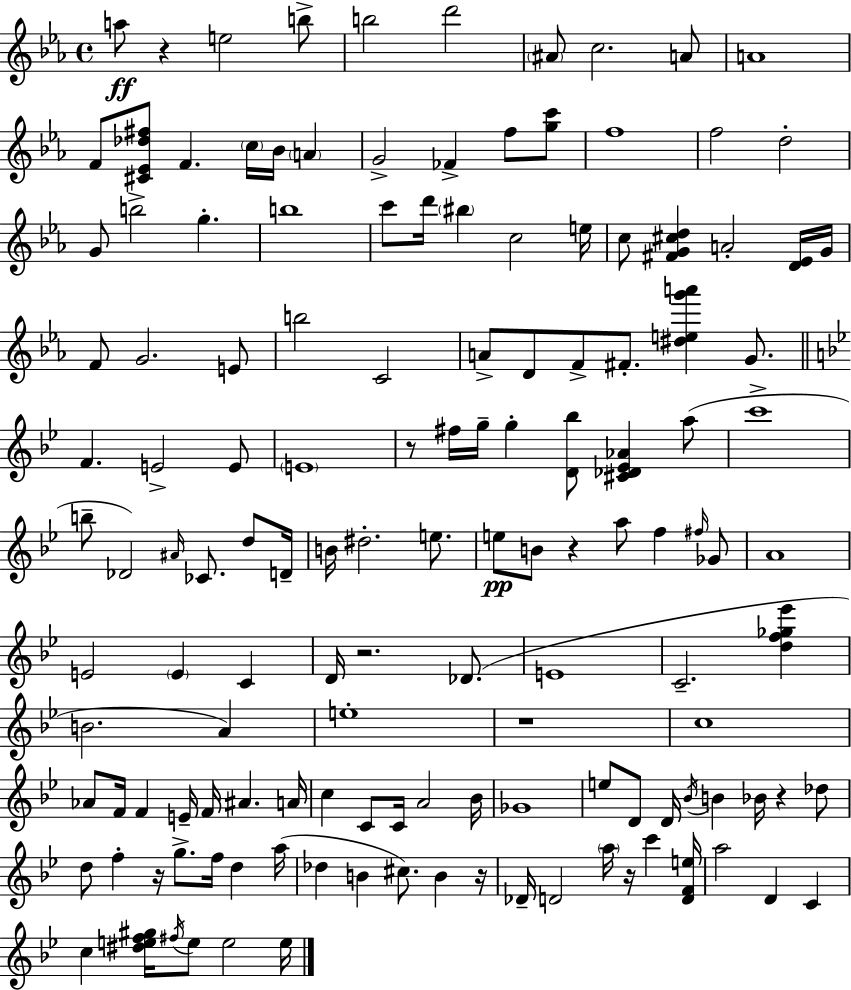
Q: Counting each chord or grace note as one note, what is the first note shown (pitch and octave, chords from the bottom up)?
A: A5